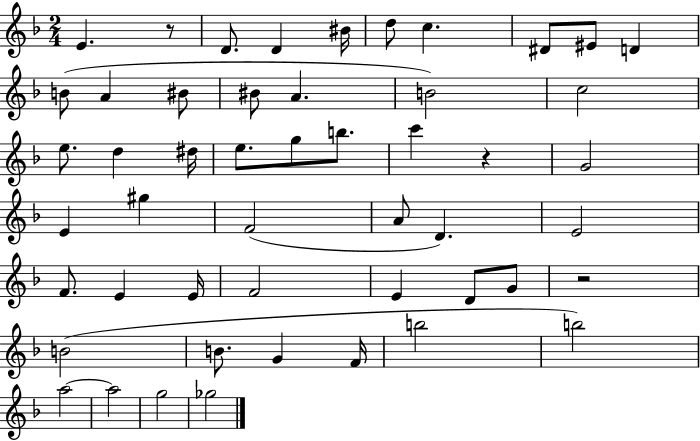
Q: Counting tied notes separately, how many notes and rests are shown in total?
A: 50